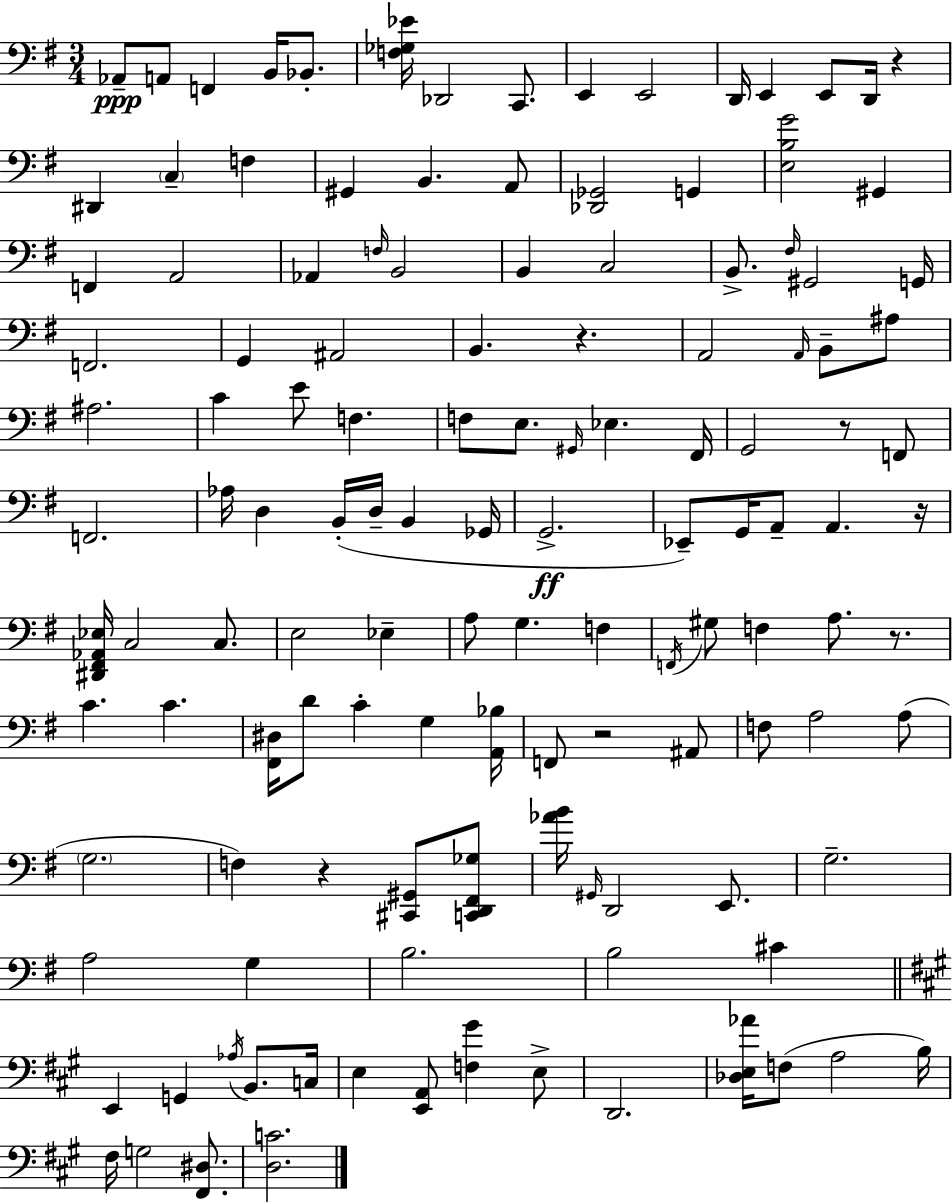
{
  \clef bass
  \numericTimeSignature
  \time 3/4
  \key g \major
  aes,8--\ppp a,8 f,4 b,16 bes,8.-. | <f ges ees'>16 des,2 c,8. | e,4 e,2 | d,16 e,4 e,8 d,16 r4 | \break dis,4 \parenthesize c4-- f4 | gis,4 b,4. a,8 | <des, ges,>2 g,4 | <e b g'>2 gis,4 | \break f,4 a,2 | aes,4 \grace { f16 } b,2 | b,4 c2 | b,8.-> \grace { fis16 } gis,2 g,16 | \break f,2. | g,4 ais,2 | b,4. r4. | a,2 \grace { a,16 } b,8-- ais8 | \break ais2. | c'4 e'8 f4. | f8 e8. \grace { gis,16 } ees4. fis,16 | g,2 r8 f,8 | \break f,2. | aes16 d4 b,16-.( d16-- b,4 ges,16 | g,2.->\ff | ees,8--) g,16 a,8-- a,4. r16 | \break <dis, fis, aes, ees>16 c2 c8. | e2 ees4-- | a8 g4. f4 | \acciaccatura { f,16 } gis8 f4 a8. r8. | \break c'4. c'4. | <fis, dis>16 d'8 c'4-. g4 <a, bes>16 | f,8 r2 ais,8 | f8 a2 a8( | \break \parenthesize g2. | f4) r4 <cis, gis,>8 <c, d, fis, ges>8 | <aes' b'>16 \grace { gis,16 } d,2 e,8. | g2.-- | \break a2 g4 | b2. | b2 cis'4 | \bar "||" \break \key a \major e,4 g,4 \acciaccatura { aes16 } b,8. c16 | e4 <e, a,>8 <f gis'>4 e8-> | d,2. | <des e aes'>16 f8( a2 b16) | \break fis16 g2 <fis, dis>8. | <d c'>2. | \bar "|."
}